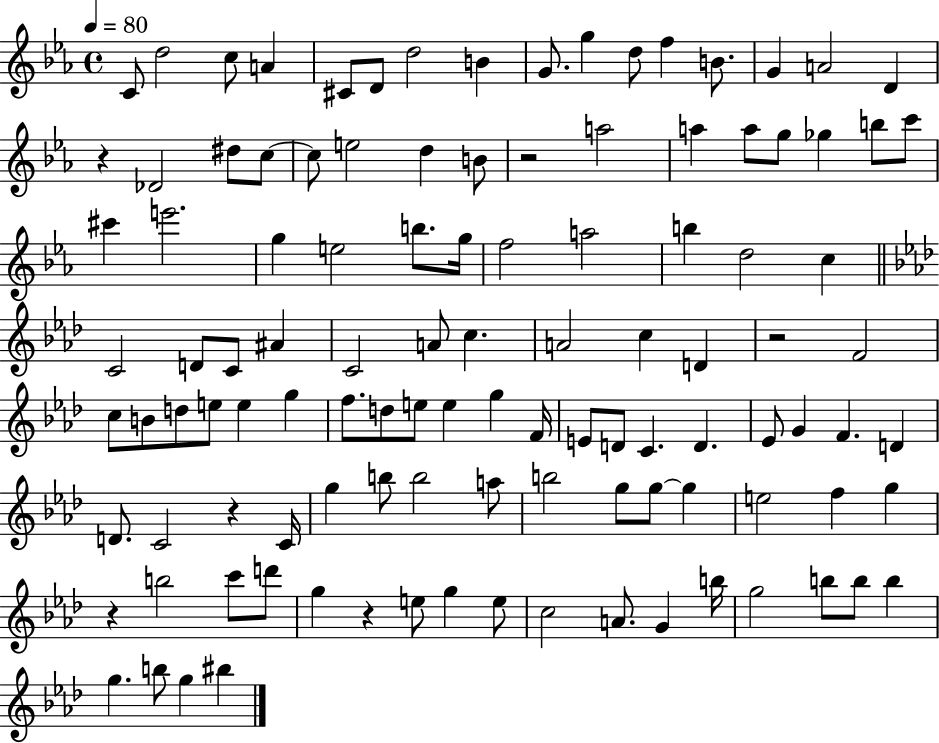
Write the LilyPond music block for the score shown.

{
  \clef treble
  \time 4/4
  \defaultTimeSignature
  \key ees \major
  \tempo 4 = 80
  c'8 d''2 c''8 a'4 | cis'8 d'8 d''2 b'4 | g'8. g''4 d''8 f''4 b'8. | g'4 a'2 d'4 | \break r4 des'2 dis''8 c''8~ | c''8 e''2 d''4 b'8 | r2 a''2 | a''4 a''8 g''8 ges''4 b''8 c'''8 | \break cis'''4 e'''2. | g''4 e''2 b''8. g''16 | f''2 a''2 | b''4 d''2 c''4 | \break \bar "||" \break \key aes \major c'2 d'8 c'8 ais'4 | c'2 a'8 c''4. | a'2 c''4 d'4 | r2 f'2 | \break c''8 b'8 d''8 e''8 e''4 g''4 | f''8. d''8 e''8 e''4 g''4 f'16 | e'8 d'8 c'4. d'4. | ees'8 g'4 f'4. d'4 | \break d'8. c'2 r4 c'16 | g''4 b''8 b''2 a''8 | b''2 g''8 g''8~ g''4 | e''2 f''4 g''4 | \break r4 b''2 c'''8 d'''8 | g''4 r4 e''8 g''4 e''8 | c''2 a'8. g'4 b''16 | g''2 b''8 b''8 b''4 | \break g''4. b''8 g''4 bis''4 | \bar "|."
}